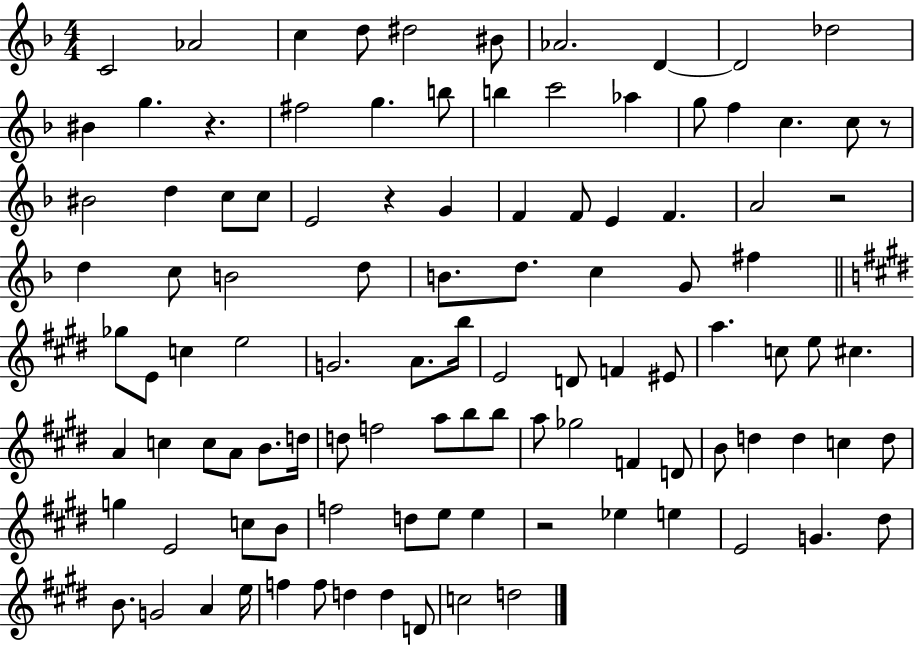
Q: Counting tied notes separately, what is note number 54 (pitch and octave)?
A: A5